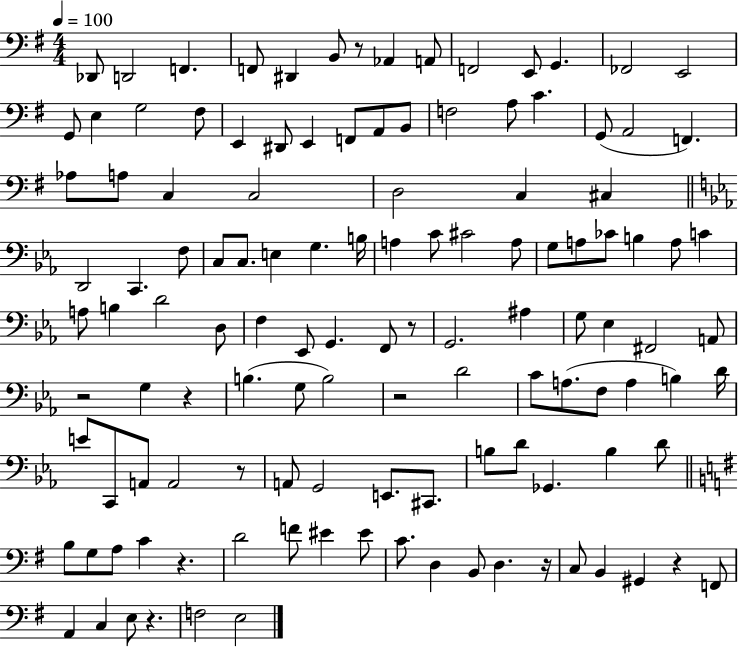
{
  \clef bass
  \numericTimeSignature
  \time 4/4
  \key g \major
  \tempo 4 = 100
  des,8 d,2 f,4. | f,8 dis,4 b,8 r8 aes,4 a,8 | f,2 e,8 g,4. | fes,2 e,2 | \break g,8 e4 g2 fis8 | e,4 dis,8 e,4 f,8 a,8 b,8 | f2 a8 c'4. | g,8( a,2 f,4.) | \break aes8 a8 c4 c2 | d2 c4 cis4 | \bar "||" \break \key c \minor d,2 c,4. f8 | c8 c8. e4 g4. b16 | a4 c'8 cis'2 a8 | g8 a8 ces'8 b4 a8 c'4 | \break a8 b4 d'2 d8 | f4 ees,8 g,4. f,8 r8 | g,2. ais4 | g8 ees4 fis,2 a,8 | \break r2 g4 r4 | b4.( g8 b2) | r2 d'2 | c'8 a8.( f8 a4 b4) d'16 | \break e'8 c,8 a,8 a,2 r8 | a,8 g,2 e,8. cis,8. | b8 d'8 ges,4. b4 d'8 | \bar "||" \break \key e \minor b8 g8 a8 c'4 r4. | d'2 f'8 eis'4 eis'8 | c'8. d4 b,8 d4. r16 | c8 b,4 gis,4 r4 f,8 | \break a,4 c4 e8 r4. | f2 e2 | \bar "|."
}